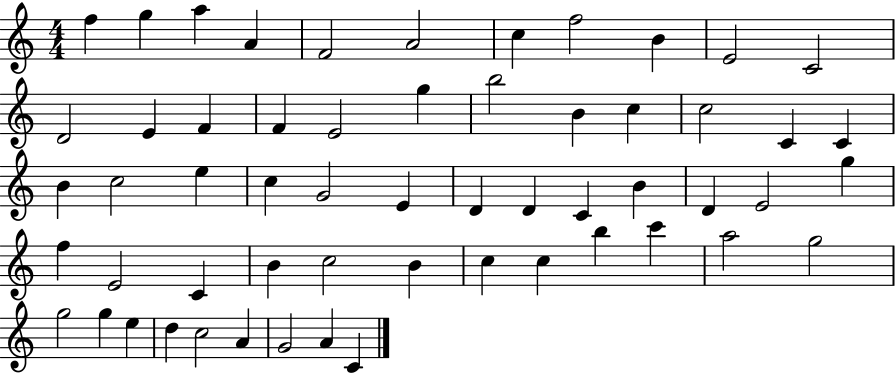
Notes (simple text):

F5/q G5/q A5/q A4/q F4/h A4/h C5/q F5/h B4/q E4/h C4/h D4/h E4/q F4/q F4/q E4/h G5/q B5/h B4/q C5/q C5/h C4/q C4/q B4/q C5/h E5/q C5/q G4/h E4/q D4/q D4/q C4/q B4/q D4/q E4/h G5/q F5/q E4/h C4/q B4/q C5/h B4/q C5/q C5/q B5/q C6/q A5/h G5/h G5/h G5/q E5/q D5/q C5/h A4/q G4/h A4/q C4/q